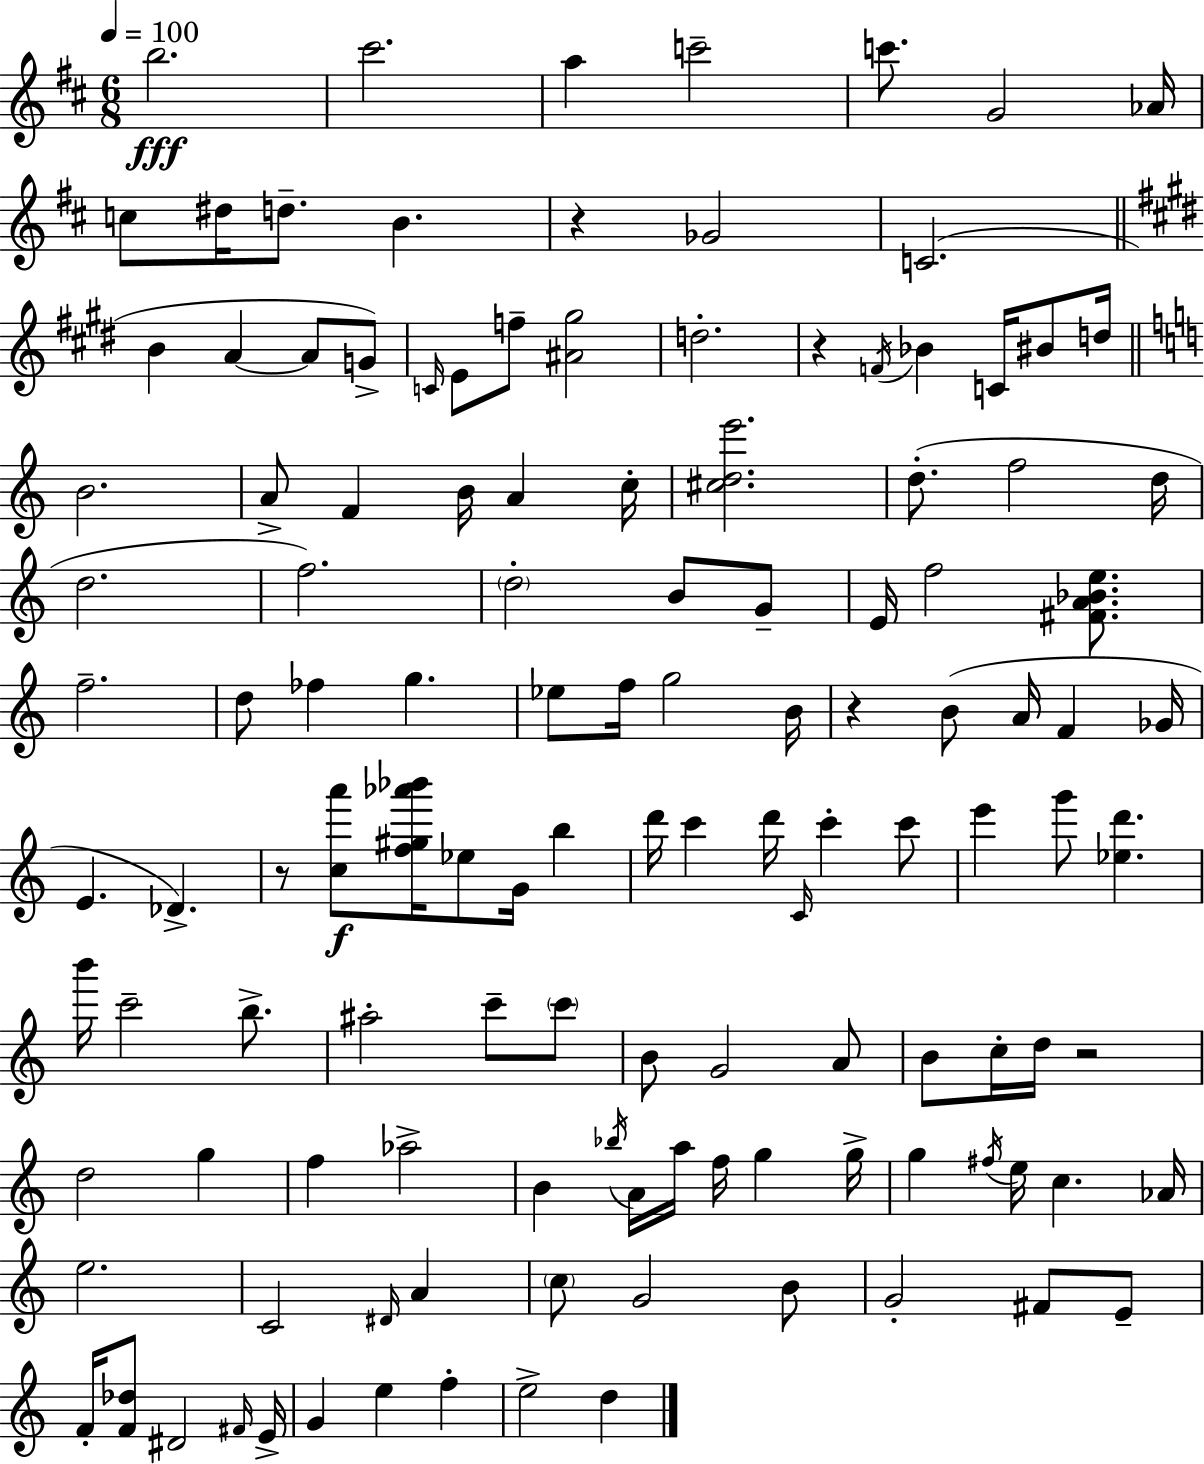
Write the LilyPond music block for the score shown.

{
  \clef treble
  \numericTimeSignature
  \time 6/8
  \key d \major
  \tempo 4 = 100
  b''2.\fff | cis'''2. | a''4 c'''2-- | c'''8. g'2 aes'16 | \break c''8 dis''16 d''8.-- b'4. | r4 ges'2 | c'2.( | \bar "||" \break \key e \major b'4 a'4~ a'8 g'8->) | \grace { c'16 } e'8 f''8-- <ais' gis''>2 | d''2.-. | r4 \acciaccatura { f'16 } bes'4 c'16 bis'8 d''16 | \break \bar "||" \break \key c \major b'2. | a'8-> f'4 b'16 a'4 c''16-. | <cis'' d'' e'''>2. | d''8.-.( f''2 d''16 | \break d''2. | f''2.) | \parenthesize d''2-. b'8 g'8-- | e'16 f''2 <fis' a' bes' e''>8. | \break f''2.-- | d''8 fes''4 g''4. | ees''8 f''16 g''2 b'16 | r4 b'8( a'16 f'4 ges'16 | \break e'4. des'4.->) | r8 <c'' a'''>8\f <f'' gis'' aes''' bes'''>16 ees''8 g'16 b''4 | d'''16 c'''4 d'''16 \grace { c'16 } c'''4-. c'''8 | e'''4 g'''8 <ees'' d'''>4. | \break b'''16 c'''2-- b''8.-> | ais''2-. c'''8-- \parenthesize c'''8 | b'8 g'2 a'8 | b'8 c''16-. d''16 r2 | \break d''2 g''4 | f''4 aes''2-> | b'4 \acciaccatura { bes''16 } a'16 a''16 f''16 g''4 g''16-> | g''4 \acciaccatura { fis''16 } e''16 c''4. aes'16 | \break e''2. | c'2 \grace { dis'16 } a'4 | \parenthesize c''8 g'2 b'8 | g'2-. fis'8 e'8-- | \break f'16-. <f' des''>8 dis'2 \grace { fis'16 } e'16-> | g'4 e''4 f''4-. | e''2-> d''4 | \bar "|."
}